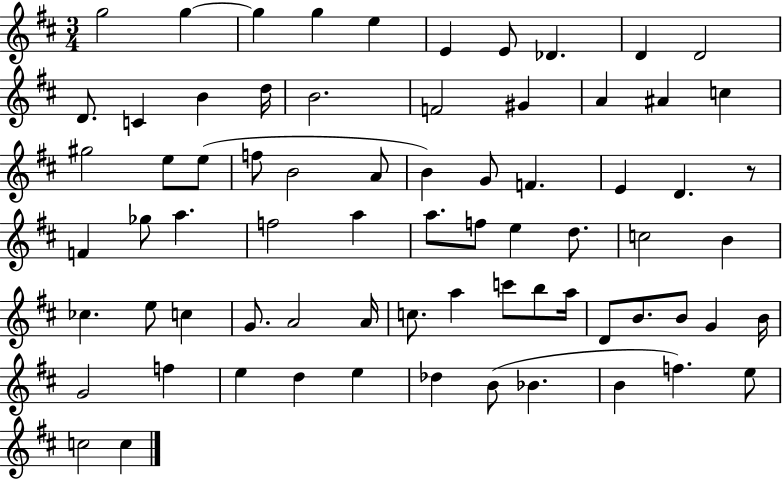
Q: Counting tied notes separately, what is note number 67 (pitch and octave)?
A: B4